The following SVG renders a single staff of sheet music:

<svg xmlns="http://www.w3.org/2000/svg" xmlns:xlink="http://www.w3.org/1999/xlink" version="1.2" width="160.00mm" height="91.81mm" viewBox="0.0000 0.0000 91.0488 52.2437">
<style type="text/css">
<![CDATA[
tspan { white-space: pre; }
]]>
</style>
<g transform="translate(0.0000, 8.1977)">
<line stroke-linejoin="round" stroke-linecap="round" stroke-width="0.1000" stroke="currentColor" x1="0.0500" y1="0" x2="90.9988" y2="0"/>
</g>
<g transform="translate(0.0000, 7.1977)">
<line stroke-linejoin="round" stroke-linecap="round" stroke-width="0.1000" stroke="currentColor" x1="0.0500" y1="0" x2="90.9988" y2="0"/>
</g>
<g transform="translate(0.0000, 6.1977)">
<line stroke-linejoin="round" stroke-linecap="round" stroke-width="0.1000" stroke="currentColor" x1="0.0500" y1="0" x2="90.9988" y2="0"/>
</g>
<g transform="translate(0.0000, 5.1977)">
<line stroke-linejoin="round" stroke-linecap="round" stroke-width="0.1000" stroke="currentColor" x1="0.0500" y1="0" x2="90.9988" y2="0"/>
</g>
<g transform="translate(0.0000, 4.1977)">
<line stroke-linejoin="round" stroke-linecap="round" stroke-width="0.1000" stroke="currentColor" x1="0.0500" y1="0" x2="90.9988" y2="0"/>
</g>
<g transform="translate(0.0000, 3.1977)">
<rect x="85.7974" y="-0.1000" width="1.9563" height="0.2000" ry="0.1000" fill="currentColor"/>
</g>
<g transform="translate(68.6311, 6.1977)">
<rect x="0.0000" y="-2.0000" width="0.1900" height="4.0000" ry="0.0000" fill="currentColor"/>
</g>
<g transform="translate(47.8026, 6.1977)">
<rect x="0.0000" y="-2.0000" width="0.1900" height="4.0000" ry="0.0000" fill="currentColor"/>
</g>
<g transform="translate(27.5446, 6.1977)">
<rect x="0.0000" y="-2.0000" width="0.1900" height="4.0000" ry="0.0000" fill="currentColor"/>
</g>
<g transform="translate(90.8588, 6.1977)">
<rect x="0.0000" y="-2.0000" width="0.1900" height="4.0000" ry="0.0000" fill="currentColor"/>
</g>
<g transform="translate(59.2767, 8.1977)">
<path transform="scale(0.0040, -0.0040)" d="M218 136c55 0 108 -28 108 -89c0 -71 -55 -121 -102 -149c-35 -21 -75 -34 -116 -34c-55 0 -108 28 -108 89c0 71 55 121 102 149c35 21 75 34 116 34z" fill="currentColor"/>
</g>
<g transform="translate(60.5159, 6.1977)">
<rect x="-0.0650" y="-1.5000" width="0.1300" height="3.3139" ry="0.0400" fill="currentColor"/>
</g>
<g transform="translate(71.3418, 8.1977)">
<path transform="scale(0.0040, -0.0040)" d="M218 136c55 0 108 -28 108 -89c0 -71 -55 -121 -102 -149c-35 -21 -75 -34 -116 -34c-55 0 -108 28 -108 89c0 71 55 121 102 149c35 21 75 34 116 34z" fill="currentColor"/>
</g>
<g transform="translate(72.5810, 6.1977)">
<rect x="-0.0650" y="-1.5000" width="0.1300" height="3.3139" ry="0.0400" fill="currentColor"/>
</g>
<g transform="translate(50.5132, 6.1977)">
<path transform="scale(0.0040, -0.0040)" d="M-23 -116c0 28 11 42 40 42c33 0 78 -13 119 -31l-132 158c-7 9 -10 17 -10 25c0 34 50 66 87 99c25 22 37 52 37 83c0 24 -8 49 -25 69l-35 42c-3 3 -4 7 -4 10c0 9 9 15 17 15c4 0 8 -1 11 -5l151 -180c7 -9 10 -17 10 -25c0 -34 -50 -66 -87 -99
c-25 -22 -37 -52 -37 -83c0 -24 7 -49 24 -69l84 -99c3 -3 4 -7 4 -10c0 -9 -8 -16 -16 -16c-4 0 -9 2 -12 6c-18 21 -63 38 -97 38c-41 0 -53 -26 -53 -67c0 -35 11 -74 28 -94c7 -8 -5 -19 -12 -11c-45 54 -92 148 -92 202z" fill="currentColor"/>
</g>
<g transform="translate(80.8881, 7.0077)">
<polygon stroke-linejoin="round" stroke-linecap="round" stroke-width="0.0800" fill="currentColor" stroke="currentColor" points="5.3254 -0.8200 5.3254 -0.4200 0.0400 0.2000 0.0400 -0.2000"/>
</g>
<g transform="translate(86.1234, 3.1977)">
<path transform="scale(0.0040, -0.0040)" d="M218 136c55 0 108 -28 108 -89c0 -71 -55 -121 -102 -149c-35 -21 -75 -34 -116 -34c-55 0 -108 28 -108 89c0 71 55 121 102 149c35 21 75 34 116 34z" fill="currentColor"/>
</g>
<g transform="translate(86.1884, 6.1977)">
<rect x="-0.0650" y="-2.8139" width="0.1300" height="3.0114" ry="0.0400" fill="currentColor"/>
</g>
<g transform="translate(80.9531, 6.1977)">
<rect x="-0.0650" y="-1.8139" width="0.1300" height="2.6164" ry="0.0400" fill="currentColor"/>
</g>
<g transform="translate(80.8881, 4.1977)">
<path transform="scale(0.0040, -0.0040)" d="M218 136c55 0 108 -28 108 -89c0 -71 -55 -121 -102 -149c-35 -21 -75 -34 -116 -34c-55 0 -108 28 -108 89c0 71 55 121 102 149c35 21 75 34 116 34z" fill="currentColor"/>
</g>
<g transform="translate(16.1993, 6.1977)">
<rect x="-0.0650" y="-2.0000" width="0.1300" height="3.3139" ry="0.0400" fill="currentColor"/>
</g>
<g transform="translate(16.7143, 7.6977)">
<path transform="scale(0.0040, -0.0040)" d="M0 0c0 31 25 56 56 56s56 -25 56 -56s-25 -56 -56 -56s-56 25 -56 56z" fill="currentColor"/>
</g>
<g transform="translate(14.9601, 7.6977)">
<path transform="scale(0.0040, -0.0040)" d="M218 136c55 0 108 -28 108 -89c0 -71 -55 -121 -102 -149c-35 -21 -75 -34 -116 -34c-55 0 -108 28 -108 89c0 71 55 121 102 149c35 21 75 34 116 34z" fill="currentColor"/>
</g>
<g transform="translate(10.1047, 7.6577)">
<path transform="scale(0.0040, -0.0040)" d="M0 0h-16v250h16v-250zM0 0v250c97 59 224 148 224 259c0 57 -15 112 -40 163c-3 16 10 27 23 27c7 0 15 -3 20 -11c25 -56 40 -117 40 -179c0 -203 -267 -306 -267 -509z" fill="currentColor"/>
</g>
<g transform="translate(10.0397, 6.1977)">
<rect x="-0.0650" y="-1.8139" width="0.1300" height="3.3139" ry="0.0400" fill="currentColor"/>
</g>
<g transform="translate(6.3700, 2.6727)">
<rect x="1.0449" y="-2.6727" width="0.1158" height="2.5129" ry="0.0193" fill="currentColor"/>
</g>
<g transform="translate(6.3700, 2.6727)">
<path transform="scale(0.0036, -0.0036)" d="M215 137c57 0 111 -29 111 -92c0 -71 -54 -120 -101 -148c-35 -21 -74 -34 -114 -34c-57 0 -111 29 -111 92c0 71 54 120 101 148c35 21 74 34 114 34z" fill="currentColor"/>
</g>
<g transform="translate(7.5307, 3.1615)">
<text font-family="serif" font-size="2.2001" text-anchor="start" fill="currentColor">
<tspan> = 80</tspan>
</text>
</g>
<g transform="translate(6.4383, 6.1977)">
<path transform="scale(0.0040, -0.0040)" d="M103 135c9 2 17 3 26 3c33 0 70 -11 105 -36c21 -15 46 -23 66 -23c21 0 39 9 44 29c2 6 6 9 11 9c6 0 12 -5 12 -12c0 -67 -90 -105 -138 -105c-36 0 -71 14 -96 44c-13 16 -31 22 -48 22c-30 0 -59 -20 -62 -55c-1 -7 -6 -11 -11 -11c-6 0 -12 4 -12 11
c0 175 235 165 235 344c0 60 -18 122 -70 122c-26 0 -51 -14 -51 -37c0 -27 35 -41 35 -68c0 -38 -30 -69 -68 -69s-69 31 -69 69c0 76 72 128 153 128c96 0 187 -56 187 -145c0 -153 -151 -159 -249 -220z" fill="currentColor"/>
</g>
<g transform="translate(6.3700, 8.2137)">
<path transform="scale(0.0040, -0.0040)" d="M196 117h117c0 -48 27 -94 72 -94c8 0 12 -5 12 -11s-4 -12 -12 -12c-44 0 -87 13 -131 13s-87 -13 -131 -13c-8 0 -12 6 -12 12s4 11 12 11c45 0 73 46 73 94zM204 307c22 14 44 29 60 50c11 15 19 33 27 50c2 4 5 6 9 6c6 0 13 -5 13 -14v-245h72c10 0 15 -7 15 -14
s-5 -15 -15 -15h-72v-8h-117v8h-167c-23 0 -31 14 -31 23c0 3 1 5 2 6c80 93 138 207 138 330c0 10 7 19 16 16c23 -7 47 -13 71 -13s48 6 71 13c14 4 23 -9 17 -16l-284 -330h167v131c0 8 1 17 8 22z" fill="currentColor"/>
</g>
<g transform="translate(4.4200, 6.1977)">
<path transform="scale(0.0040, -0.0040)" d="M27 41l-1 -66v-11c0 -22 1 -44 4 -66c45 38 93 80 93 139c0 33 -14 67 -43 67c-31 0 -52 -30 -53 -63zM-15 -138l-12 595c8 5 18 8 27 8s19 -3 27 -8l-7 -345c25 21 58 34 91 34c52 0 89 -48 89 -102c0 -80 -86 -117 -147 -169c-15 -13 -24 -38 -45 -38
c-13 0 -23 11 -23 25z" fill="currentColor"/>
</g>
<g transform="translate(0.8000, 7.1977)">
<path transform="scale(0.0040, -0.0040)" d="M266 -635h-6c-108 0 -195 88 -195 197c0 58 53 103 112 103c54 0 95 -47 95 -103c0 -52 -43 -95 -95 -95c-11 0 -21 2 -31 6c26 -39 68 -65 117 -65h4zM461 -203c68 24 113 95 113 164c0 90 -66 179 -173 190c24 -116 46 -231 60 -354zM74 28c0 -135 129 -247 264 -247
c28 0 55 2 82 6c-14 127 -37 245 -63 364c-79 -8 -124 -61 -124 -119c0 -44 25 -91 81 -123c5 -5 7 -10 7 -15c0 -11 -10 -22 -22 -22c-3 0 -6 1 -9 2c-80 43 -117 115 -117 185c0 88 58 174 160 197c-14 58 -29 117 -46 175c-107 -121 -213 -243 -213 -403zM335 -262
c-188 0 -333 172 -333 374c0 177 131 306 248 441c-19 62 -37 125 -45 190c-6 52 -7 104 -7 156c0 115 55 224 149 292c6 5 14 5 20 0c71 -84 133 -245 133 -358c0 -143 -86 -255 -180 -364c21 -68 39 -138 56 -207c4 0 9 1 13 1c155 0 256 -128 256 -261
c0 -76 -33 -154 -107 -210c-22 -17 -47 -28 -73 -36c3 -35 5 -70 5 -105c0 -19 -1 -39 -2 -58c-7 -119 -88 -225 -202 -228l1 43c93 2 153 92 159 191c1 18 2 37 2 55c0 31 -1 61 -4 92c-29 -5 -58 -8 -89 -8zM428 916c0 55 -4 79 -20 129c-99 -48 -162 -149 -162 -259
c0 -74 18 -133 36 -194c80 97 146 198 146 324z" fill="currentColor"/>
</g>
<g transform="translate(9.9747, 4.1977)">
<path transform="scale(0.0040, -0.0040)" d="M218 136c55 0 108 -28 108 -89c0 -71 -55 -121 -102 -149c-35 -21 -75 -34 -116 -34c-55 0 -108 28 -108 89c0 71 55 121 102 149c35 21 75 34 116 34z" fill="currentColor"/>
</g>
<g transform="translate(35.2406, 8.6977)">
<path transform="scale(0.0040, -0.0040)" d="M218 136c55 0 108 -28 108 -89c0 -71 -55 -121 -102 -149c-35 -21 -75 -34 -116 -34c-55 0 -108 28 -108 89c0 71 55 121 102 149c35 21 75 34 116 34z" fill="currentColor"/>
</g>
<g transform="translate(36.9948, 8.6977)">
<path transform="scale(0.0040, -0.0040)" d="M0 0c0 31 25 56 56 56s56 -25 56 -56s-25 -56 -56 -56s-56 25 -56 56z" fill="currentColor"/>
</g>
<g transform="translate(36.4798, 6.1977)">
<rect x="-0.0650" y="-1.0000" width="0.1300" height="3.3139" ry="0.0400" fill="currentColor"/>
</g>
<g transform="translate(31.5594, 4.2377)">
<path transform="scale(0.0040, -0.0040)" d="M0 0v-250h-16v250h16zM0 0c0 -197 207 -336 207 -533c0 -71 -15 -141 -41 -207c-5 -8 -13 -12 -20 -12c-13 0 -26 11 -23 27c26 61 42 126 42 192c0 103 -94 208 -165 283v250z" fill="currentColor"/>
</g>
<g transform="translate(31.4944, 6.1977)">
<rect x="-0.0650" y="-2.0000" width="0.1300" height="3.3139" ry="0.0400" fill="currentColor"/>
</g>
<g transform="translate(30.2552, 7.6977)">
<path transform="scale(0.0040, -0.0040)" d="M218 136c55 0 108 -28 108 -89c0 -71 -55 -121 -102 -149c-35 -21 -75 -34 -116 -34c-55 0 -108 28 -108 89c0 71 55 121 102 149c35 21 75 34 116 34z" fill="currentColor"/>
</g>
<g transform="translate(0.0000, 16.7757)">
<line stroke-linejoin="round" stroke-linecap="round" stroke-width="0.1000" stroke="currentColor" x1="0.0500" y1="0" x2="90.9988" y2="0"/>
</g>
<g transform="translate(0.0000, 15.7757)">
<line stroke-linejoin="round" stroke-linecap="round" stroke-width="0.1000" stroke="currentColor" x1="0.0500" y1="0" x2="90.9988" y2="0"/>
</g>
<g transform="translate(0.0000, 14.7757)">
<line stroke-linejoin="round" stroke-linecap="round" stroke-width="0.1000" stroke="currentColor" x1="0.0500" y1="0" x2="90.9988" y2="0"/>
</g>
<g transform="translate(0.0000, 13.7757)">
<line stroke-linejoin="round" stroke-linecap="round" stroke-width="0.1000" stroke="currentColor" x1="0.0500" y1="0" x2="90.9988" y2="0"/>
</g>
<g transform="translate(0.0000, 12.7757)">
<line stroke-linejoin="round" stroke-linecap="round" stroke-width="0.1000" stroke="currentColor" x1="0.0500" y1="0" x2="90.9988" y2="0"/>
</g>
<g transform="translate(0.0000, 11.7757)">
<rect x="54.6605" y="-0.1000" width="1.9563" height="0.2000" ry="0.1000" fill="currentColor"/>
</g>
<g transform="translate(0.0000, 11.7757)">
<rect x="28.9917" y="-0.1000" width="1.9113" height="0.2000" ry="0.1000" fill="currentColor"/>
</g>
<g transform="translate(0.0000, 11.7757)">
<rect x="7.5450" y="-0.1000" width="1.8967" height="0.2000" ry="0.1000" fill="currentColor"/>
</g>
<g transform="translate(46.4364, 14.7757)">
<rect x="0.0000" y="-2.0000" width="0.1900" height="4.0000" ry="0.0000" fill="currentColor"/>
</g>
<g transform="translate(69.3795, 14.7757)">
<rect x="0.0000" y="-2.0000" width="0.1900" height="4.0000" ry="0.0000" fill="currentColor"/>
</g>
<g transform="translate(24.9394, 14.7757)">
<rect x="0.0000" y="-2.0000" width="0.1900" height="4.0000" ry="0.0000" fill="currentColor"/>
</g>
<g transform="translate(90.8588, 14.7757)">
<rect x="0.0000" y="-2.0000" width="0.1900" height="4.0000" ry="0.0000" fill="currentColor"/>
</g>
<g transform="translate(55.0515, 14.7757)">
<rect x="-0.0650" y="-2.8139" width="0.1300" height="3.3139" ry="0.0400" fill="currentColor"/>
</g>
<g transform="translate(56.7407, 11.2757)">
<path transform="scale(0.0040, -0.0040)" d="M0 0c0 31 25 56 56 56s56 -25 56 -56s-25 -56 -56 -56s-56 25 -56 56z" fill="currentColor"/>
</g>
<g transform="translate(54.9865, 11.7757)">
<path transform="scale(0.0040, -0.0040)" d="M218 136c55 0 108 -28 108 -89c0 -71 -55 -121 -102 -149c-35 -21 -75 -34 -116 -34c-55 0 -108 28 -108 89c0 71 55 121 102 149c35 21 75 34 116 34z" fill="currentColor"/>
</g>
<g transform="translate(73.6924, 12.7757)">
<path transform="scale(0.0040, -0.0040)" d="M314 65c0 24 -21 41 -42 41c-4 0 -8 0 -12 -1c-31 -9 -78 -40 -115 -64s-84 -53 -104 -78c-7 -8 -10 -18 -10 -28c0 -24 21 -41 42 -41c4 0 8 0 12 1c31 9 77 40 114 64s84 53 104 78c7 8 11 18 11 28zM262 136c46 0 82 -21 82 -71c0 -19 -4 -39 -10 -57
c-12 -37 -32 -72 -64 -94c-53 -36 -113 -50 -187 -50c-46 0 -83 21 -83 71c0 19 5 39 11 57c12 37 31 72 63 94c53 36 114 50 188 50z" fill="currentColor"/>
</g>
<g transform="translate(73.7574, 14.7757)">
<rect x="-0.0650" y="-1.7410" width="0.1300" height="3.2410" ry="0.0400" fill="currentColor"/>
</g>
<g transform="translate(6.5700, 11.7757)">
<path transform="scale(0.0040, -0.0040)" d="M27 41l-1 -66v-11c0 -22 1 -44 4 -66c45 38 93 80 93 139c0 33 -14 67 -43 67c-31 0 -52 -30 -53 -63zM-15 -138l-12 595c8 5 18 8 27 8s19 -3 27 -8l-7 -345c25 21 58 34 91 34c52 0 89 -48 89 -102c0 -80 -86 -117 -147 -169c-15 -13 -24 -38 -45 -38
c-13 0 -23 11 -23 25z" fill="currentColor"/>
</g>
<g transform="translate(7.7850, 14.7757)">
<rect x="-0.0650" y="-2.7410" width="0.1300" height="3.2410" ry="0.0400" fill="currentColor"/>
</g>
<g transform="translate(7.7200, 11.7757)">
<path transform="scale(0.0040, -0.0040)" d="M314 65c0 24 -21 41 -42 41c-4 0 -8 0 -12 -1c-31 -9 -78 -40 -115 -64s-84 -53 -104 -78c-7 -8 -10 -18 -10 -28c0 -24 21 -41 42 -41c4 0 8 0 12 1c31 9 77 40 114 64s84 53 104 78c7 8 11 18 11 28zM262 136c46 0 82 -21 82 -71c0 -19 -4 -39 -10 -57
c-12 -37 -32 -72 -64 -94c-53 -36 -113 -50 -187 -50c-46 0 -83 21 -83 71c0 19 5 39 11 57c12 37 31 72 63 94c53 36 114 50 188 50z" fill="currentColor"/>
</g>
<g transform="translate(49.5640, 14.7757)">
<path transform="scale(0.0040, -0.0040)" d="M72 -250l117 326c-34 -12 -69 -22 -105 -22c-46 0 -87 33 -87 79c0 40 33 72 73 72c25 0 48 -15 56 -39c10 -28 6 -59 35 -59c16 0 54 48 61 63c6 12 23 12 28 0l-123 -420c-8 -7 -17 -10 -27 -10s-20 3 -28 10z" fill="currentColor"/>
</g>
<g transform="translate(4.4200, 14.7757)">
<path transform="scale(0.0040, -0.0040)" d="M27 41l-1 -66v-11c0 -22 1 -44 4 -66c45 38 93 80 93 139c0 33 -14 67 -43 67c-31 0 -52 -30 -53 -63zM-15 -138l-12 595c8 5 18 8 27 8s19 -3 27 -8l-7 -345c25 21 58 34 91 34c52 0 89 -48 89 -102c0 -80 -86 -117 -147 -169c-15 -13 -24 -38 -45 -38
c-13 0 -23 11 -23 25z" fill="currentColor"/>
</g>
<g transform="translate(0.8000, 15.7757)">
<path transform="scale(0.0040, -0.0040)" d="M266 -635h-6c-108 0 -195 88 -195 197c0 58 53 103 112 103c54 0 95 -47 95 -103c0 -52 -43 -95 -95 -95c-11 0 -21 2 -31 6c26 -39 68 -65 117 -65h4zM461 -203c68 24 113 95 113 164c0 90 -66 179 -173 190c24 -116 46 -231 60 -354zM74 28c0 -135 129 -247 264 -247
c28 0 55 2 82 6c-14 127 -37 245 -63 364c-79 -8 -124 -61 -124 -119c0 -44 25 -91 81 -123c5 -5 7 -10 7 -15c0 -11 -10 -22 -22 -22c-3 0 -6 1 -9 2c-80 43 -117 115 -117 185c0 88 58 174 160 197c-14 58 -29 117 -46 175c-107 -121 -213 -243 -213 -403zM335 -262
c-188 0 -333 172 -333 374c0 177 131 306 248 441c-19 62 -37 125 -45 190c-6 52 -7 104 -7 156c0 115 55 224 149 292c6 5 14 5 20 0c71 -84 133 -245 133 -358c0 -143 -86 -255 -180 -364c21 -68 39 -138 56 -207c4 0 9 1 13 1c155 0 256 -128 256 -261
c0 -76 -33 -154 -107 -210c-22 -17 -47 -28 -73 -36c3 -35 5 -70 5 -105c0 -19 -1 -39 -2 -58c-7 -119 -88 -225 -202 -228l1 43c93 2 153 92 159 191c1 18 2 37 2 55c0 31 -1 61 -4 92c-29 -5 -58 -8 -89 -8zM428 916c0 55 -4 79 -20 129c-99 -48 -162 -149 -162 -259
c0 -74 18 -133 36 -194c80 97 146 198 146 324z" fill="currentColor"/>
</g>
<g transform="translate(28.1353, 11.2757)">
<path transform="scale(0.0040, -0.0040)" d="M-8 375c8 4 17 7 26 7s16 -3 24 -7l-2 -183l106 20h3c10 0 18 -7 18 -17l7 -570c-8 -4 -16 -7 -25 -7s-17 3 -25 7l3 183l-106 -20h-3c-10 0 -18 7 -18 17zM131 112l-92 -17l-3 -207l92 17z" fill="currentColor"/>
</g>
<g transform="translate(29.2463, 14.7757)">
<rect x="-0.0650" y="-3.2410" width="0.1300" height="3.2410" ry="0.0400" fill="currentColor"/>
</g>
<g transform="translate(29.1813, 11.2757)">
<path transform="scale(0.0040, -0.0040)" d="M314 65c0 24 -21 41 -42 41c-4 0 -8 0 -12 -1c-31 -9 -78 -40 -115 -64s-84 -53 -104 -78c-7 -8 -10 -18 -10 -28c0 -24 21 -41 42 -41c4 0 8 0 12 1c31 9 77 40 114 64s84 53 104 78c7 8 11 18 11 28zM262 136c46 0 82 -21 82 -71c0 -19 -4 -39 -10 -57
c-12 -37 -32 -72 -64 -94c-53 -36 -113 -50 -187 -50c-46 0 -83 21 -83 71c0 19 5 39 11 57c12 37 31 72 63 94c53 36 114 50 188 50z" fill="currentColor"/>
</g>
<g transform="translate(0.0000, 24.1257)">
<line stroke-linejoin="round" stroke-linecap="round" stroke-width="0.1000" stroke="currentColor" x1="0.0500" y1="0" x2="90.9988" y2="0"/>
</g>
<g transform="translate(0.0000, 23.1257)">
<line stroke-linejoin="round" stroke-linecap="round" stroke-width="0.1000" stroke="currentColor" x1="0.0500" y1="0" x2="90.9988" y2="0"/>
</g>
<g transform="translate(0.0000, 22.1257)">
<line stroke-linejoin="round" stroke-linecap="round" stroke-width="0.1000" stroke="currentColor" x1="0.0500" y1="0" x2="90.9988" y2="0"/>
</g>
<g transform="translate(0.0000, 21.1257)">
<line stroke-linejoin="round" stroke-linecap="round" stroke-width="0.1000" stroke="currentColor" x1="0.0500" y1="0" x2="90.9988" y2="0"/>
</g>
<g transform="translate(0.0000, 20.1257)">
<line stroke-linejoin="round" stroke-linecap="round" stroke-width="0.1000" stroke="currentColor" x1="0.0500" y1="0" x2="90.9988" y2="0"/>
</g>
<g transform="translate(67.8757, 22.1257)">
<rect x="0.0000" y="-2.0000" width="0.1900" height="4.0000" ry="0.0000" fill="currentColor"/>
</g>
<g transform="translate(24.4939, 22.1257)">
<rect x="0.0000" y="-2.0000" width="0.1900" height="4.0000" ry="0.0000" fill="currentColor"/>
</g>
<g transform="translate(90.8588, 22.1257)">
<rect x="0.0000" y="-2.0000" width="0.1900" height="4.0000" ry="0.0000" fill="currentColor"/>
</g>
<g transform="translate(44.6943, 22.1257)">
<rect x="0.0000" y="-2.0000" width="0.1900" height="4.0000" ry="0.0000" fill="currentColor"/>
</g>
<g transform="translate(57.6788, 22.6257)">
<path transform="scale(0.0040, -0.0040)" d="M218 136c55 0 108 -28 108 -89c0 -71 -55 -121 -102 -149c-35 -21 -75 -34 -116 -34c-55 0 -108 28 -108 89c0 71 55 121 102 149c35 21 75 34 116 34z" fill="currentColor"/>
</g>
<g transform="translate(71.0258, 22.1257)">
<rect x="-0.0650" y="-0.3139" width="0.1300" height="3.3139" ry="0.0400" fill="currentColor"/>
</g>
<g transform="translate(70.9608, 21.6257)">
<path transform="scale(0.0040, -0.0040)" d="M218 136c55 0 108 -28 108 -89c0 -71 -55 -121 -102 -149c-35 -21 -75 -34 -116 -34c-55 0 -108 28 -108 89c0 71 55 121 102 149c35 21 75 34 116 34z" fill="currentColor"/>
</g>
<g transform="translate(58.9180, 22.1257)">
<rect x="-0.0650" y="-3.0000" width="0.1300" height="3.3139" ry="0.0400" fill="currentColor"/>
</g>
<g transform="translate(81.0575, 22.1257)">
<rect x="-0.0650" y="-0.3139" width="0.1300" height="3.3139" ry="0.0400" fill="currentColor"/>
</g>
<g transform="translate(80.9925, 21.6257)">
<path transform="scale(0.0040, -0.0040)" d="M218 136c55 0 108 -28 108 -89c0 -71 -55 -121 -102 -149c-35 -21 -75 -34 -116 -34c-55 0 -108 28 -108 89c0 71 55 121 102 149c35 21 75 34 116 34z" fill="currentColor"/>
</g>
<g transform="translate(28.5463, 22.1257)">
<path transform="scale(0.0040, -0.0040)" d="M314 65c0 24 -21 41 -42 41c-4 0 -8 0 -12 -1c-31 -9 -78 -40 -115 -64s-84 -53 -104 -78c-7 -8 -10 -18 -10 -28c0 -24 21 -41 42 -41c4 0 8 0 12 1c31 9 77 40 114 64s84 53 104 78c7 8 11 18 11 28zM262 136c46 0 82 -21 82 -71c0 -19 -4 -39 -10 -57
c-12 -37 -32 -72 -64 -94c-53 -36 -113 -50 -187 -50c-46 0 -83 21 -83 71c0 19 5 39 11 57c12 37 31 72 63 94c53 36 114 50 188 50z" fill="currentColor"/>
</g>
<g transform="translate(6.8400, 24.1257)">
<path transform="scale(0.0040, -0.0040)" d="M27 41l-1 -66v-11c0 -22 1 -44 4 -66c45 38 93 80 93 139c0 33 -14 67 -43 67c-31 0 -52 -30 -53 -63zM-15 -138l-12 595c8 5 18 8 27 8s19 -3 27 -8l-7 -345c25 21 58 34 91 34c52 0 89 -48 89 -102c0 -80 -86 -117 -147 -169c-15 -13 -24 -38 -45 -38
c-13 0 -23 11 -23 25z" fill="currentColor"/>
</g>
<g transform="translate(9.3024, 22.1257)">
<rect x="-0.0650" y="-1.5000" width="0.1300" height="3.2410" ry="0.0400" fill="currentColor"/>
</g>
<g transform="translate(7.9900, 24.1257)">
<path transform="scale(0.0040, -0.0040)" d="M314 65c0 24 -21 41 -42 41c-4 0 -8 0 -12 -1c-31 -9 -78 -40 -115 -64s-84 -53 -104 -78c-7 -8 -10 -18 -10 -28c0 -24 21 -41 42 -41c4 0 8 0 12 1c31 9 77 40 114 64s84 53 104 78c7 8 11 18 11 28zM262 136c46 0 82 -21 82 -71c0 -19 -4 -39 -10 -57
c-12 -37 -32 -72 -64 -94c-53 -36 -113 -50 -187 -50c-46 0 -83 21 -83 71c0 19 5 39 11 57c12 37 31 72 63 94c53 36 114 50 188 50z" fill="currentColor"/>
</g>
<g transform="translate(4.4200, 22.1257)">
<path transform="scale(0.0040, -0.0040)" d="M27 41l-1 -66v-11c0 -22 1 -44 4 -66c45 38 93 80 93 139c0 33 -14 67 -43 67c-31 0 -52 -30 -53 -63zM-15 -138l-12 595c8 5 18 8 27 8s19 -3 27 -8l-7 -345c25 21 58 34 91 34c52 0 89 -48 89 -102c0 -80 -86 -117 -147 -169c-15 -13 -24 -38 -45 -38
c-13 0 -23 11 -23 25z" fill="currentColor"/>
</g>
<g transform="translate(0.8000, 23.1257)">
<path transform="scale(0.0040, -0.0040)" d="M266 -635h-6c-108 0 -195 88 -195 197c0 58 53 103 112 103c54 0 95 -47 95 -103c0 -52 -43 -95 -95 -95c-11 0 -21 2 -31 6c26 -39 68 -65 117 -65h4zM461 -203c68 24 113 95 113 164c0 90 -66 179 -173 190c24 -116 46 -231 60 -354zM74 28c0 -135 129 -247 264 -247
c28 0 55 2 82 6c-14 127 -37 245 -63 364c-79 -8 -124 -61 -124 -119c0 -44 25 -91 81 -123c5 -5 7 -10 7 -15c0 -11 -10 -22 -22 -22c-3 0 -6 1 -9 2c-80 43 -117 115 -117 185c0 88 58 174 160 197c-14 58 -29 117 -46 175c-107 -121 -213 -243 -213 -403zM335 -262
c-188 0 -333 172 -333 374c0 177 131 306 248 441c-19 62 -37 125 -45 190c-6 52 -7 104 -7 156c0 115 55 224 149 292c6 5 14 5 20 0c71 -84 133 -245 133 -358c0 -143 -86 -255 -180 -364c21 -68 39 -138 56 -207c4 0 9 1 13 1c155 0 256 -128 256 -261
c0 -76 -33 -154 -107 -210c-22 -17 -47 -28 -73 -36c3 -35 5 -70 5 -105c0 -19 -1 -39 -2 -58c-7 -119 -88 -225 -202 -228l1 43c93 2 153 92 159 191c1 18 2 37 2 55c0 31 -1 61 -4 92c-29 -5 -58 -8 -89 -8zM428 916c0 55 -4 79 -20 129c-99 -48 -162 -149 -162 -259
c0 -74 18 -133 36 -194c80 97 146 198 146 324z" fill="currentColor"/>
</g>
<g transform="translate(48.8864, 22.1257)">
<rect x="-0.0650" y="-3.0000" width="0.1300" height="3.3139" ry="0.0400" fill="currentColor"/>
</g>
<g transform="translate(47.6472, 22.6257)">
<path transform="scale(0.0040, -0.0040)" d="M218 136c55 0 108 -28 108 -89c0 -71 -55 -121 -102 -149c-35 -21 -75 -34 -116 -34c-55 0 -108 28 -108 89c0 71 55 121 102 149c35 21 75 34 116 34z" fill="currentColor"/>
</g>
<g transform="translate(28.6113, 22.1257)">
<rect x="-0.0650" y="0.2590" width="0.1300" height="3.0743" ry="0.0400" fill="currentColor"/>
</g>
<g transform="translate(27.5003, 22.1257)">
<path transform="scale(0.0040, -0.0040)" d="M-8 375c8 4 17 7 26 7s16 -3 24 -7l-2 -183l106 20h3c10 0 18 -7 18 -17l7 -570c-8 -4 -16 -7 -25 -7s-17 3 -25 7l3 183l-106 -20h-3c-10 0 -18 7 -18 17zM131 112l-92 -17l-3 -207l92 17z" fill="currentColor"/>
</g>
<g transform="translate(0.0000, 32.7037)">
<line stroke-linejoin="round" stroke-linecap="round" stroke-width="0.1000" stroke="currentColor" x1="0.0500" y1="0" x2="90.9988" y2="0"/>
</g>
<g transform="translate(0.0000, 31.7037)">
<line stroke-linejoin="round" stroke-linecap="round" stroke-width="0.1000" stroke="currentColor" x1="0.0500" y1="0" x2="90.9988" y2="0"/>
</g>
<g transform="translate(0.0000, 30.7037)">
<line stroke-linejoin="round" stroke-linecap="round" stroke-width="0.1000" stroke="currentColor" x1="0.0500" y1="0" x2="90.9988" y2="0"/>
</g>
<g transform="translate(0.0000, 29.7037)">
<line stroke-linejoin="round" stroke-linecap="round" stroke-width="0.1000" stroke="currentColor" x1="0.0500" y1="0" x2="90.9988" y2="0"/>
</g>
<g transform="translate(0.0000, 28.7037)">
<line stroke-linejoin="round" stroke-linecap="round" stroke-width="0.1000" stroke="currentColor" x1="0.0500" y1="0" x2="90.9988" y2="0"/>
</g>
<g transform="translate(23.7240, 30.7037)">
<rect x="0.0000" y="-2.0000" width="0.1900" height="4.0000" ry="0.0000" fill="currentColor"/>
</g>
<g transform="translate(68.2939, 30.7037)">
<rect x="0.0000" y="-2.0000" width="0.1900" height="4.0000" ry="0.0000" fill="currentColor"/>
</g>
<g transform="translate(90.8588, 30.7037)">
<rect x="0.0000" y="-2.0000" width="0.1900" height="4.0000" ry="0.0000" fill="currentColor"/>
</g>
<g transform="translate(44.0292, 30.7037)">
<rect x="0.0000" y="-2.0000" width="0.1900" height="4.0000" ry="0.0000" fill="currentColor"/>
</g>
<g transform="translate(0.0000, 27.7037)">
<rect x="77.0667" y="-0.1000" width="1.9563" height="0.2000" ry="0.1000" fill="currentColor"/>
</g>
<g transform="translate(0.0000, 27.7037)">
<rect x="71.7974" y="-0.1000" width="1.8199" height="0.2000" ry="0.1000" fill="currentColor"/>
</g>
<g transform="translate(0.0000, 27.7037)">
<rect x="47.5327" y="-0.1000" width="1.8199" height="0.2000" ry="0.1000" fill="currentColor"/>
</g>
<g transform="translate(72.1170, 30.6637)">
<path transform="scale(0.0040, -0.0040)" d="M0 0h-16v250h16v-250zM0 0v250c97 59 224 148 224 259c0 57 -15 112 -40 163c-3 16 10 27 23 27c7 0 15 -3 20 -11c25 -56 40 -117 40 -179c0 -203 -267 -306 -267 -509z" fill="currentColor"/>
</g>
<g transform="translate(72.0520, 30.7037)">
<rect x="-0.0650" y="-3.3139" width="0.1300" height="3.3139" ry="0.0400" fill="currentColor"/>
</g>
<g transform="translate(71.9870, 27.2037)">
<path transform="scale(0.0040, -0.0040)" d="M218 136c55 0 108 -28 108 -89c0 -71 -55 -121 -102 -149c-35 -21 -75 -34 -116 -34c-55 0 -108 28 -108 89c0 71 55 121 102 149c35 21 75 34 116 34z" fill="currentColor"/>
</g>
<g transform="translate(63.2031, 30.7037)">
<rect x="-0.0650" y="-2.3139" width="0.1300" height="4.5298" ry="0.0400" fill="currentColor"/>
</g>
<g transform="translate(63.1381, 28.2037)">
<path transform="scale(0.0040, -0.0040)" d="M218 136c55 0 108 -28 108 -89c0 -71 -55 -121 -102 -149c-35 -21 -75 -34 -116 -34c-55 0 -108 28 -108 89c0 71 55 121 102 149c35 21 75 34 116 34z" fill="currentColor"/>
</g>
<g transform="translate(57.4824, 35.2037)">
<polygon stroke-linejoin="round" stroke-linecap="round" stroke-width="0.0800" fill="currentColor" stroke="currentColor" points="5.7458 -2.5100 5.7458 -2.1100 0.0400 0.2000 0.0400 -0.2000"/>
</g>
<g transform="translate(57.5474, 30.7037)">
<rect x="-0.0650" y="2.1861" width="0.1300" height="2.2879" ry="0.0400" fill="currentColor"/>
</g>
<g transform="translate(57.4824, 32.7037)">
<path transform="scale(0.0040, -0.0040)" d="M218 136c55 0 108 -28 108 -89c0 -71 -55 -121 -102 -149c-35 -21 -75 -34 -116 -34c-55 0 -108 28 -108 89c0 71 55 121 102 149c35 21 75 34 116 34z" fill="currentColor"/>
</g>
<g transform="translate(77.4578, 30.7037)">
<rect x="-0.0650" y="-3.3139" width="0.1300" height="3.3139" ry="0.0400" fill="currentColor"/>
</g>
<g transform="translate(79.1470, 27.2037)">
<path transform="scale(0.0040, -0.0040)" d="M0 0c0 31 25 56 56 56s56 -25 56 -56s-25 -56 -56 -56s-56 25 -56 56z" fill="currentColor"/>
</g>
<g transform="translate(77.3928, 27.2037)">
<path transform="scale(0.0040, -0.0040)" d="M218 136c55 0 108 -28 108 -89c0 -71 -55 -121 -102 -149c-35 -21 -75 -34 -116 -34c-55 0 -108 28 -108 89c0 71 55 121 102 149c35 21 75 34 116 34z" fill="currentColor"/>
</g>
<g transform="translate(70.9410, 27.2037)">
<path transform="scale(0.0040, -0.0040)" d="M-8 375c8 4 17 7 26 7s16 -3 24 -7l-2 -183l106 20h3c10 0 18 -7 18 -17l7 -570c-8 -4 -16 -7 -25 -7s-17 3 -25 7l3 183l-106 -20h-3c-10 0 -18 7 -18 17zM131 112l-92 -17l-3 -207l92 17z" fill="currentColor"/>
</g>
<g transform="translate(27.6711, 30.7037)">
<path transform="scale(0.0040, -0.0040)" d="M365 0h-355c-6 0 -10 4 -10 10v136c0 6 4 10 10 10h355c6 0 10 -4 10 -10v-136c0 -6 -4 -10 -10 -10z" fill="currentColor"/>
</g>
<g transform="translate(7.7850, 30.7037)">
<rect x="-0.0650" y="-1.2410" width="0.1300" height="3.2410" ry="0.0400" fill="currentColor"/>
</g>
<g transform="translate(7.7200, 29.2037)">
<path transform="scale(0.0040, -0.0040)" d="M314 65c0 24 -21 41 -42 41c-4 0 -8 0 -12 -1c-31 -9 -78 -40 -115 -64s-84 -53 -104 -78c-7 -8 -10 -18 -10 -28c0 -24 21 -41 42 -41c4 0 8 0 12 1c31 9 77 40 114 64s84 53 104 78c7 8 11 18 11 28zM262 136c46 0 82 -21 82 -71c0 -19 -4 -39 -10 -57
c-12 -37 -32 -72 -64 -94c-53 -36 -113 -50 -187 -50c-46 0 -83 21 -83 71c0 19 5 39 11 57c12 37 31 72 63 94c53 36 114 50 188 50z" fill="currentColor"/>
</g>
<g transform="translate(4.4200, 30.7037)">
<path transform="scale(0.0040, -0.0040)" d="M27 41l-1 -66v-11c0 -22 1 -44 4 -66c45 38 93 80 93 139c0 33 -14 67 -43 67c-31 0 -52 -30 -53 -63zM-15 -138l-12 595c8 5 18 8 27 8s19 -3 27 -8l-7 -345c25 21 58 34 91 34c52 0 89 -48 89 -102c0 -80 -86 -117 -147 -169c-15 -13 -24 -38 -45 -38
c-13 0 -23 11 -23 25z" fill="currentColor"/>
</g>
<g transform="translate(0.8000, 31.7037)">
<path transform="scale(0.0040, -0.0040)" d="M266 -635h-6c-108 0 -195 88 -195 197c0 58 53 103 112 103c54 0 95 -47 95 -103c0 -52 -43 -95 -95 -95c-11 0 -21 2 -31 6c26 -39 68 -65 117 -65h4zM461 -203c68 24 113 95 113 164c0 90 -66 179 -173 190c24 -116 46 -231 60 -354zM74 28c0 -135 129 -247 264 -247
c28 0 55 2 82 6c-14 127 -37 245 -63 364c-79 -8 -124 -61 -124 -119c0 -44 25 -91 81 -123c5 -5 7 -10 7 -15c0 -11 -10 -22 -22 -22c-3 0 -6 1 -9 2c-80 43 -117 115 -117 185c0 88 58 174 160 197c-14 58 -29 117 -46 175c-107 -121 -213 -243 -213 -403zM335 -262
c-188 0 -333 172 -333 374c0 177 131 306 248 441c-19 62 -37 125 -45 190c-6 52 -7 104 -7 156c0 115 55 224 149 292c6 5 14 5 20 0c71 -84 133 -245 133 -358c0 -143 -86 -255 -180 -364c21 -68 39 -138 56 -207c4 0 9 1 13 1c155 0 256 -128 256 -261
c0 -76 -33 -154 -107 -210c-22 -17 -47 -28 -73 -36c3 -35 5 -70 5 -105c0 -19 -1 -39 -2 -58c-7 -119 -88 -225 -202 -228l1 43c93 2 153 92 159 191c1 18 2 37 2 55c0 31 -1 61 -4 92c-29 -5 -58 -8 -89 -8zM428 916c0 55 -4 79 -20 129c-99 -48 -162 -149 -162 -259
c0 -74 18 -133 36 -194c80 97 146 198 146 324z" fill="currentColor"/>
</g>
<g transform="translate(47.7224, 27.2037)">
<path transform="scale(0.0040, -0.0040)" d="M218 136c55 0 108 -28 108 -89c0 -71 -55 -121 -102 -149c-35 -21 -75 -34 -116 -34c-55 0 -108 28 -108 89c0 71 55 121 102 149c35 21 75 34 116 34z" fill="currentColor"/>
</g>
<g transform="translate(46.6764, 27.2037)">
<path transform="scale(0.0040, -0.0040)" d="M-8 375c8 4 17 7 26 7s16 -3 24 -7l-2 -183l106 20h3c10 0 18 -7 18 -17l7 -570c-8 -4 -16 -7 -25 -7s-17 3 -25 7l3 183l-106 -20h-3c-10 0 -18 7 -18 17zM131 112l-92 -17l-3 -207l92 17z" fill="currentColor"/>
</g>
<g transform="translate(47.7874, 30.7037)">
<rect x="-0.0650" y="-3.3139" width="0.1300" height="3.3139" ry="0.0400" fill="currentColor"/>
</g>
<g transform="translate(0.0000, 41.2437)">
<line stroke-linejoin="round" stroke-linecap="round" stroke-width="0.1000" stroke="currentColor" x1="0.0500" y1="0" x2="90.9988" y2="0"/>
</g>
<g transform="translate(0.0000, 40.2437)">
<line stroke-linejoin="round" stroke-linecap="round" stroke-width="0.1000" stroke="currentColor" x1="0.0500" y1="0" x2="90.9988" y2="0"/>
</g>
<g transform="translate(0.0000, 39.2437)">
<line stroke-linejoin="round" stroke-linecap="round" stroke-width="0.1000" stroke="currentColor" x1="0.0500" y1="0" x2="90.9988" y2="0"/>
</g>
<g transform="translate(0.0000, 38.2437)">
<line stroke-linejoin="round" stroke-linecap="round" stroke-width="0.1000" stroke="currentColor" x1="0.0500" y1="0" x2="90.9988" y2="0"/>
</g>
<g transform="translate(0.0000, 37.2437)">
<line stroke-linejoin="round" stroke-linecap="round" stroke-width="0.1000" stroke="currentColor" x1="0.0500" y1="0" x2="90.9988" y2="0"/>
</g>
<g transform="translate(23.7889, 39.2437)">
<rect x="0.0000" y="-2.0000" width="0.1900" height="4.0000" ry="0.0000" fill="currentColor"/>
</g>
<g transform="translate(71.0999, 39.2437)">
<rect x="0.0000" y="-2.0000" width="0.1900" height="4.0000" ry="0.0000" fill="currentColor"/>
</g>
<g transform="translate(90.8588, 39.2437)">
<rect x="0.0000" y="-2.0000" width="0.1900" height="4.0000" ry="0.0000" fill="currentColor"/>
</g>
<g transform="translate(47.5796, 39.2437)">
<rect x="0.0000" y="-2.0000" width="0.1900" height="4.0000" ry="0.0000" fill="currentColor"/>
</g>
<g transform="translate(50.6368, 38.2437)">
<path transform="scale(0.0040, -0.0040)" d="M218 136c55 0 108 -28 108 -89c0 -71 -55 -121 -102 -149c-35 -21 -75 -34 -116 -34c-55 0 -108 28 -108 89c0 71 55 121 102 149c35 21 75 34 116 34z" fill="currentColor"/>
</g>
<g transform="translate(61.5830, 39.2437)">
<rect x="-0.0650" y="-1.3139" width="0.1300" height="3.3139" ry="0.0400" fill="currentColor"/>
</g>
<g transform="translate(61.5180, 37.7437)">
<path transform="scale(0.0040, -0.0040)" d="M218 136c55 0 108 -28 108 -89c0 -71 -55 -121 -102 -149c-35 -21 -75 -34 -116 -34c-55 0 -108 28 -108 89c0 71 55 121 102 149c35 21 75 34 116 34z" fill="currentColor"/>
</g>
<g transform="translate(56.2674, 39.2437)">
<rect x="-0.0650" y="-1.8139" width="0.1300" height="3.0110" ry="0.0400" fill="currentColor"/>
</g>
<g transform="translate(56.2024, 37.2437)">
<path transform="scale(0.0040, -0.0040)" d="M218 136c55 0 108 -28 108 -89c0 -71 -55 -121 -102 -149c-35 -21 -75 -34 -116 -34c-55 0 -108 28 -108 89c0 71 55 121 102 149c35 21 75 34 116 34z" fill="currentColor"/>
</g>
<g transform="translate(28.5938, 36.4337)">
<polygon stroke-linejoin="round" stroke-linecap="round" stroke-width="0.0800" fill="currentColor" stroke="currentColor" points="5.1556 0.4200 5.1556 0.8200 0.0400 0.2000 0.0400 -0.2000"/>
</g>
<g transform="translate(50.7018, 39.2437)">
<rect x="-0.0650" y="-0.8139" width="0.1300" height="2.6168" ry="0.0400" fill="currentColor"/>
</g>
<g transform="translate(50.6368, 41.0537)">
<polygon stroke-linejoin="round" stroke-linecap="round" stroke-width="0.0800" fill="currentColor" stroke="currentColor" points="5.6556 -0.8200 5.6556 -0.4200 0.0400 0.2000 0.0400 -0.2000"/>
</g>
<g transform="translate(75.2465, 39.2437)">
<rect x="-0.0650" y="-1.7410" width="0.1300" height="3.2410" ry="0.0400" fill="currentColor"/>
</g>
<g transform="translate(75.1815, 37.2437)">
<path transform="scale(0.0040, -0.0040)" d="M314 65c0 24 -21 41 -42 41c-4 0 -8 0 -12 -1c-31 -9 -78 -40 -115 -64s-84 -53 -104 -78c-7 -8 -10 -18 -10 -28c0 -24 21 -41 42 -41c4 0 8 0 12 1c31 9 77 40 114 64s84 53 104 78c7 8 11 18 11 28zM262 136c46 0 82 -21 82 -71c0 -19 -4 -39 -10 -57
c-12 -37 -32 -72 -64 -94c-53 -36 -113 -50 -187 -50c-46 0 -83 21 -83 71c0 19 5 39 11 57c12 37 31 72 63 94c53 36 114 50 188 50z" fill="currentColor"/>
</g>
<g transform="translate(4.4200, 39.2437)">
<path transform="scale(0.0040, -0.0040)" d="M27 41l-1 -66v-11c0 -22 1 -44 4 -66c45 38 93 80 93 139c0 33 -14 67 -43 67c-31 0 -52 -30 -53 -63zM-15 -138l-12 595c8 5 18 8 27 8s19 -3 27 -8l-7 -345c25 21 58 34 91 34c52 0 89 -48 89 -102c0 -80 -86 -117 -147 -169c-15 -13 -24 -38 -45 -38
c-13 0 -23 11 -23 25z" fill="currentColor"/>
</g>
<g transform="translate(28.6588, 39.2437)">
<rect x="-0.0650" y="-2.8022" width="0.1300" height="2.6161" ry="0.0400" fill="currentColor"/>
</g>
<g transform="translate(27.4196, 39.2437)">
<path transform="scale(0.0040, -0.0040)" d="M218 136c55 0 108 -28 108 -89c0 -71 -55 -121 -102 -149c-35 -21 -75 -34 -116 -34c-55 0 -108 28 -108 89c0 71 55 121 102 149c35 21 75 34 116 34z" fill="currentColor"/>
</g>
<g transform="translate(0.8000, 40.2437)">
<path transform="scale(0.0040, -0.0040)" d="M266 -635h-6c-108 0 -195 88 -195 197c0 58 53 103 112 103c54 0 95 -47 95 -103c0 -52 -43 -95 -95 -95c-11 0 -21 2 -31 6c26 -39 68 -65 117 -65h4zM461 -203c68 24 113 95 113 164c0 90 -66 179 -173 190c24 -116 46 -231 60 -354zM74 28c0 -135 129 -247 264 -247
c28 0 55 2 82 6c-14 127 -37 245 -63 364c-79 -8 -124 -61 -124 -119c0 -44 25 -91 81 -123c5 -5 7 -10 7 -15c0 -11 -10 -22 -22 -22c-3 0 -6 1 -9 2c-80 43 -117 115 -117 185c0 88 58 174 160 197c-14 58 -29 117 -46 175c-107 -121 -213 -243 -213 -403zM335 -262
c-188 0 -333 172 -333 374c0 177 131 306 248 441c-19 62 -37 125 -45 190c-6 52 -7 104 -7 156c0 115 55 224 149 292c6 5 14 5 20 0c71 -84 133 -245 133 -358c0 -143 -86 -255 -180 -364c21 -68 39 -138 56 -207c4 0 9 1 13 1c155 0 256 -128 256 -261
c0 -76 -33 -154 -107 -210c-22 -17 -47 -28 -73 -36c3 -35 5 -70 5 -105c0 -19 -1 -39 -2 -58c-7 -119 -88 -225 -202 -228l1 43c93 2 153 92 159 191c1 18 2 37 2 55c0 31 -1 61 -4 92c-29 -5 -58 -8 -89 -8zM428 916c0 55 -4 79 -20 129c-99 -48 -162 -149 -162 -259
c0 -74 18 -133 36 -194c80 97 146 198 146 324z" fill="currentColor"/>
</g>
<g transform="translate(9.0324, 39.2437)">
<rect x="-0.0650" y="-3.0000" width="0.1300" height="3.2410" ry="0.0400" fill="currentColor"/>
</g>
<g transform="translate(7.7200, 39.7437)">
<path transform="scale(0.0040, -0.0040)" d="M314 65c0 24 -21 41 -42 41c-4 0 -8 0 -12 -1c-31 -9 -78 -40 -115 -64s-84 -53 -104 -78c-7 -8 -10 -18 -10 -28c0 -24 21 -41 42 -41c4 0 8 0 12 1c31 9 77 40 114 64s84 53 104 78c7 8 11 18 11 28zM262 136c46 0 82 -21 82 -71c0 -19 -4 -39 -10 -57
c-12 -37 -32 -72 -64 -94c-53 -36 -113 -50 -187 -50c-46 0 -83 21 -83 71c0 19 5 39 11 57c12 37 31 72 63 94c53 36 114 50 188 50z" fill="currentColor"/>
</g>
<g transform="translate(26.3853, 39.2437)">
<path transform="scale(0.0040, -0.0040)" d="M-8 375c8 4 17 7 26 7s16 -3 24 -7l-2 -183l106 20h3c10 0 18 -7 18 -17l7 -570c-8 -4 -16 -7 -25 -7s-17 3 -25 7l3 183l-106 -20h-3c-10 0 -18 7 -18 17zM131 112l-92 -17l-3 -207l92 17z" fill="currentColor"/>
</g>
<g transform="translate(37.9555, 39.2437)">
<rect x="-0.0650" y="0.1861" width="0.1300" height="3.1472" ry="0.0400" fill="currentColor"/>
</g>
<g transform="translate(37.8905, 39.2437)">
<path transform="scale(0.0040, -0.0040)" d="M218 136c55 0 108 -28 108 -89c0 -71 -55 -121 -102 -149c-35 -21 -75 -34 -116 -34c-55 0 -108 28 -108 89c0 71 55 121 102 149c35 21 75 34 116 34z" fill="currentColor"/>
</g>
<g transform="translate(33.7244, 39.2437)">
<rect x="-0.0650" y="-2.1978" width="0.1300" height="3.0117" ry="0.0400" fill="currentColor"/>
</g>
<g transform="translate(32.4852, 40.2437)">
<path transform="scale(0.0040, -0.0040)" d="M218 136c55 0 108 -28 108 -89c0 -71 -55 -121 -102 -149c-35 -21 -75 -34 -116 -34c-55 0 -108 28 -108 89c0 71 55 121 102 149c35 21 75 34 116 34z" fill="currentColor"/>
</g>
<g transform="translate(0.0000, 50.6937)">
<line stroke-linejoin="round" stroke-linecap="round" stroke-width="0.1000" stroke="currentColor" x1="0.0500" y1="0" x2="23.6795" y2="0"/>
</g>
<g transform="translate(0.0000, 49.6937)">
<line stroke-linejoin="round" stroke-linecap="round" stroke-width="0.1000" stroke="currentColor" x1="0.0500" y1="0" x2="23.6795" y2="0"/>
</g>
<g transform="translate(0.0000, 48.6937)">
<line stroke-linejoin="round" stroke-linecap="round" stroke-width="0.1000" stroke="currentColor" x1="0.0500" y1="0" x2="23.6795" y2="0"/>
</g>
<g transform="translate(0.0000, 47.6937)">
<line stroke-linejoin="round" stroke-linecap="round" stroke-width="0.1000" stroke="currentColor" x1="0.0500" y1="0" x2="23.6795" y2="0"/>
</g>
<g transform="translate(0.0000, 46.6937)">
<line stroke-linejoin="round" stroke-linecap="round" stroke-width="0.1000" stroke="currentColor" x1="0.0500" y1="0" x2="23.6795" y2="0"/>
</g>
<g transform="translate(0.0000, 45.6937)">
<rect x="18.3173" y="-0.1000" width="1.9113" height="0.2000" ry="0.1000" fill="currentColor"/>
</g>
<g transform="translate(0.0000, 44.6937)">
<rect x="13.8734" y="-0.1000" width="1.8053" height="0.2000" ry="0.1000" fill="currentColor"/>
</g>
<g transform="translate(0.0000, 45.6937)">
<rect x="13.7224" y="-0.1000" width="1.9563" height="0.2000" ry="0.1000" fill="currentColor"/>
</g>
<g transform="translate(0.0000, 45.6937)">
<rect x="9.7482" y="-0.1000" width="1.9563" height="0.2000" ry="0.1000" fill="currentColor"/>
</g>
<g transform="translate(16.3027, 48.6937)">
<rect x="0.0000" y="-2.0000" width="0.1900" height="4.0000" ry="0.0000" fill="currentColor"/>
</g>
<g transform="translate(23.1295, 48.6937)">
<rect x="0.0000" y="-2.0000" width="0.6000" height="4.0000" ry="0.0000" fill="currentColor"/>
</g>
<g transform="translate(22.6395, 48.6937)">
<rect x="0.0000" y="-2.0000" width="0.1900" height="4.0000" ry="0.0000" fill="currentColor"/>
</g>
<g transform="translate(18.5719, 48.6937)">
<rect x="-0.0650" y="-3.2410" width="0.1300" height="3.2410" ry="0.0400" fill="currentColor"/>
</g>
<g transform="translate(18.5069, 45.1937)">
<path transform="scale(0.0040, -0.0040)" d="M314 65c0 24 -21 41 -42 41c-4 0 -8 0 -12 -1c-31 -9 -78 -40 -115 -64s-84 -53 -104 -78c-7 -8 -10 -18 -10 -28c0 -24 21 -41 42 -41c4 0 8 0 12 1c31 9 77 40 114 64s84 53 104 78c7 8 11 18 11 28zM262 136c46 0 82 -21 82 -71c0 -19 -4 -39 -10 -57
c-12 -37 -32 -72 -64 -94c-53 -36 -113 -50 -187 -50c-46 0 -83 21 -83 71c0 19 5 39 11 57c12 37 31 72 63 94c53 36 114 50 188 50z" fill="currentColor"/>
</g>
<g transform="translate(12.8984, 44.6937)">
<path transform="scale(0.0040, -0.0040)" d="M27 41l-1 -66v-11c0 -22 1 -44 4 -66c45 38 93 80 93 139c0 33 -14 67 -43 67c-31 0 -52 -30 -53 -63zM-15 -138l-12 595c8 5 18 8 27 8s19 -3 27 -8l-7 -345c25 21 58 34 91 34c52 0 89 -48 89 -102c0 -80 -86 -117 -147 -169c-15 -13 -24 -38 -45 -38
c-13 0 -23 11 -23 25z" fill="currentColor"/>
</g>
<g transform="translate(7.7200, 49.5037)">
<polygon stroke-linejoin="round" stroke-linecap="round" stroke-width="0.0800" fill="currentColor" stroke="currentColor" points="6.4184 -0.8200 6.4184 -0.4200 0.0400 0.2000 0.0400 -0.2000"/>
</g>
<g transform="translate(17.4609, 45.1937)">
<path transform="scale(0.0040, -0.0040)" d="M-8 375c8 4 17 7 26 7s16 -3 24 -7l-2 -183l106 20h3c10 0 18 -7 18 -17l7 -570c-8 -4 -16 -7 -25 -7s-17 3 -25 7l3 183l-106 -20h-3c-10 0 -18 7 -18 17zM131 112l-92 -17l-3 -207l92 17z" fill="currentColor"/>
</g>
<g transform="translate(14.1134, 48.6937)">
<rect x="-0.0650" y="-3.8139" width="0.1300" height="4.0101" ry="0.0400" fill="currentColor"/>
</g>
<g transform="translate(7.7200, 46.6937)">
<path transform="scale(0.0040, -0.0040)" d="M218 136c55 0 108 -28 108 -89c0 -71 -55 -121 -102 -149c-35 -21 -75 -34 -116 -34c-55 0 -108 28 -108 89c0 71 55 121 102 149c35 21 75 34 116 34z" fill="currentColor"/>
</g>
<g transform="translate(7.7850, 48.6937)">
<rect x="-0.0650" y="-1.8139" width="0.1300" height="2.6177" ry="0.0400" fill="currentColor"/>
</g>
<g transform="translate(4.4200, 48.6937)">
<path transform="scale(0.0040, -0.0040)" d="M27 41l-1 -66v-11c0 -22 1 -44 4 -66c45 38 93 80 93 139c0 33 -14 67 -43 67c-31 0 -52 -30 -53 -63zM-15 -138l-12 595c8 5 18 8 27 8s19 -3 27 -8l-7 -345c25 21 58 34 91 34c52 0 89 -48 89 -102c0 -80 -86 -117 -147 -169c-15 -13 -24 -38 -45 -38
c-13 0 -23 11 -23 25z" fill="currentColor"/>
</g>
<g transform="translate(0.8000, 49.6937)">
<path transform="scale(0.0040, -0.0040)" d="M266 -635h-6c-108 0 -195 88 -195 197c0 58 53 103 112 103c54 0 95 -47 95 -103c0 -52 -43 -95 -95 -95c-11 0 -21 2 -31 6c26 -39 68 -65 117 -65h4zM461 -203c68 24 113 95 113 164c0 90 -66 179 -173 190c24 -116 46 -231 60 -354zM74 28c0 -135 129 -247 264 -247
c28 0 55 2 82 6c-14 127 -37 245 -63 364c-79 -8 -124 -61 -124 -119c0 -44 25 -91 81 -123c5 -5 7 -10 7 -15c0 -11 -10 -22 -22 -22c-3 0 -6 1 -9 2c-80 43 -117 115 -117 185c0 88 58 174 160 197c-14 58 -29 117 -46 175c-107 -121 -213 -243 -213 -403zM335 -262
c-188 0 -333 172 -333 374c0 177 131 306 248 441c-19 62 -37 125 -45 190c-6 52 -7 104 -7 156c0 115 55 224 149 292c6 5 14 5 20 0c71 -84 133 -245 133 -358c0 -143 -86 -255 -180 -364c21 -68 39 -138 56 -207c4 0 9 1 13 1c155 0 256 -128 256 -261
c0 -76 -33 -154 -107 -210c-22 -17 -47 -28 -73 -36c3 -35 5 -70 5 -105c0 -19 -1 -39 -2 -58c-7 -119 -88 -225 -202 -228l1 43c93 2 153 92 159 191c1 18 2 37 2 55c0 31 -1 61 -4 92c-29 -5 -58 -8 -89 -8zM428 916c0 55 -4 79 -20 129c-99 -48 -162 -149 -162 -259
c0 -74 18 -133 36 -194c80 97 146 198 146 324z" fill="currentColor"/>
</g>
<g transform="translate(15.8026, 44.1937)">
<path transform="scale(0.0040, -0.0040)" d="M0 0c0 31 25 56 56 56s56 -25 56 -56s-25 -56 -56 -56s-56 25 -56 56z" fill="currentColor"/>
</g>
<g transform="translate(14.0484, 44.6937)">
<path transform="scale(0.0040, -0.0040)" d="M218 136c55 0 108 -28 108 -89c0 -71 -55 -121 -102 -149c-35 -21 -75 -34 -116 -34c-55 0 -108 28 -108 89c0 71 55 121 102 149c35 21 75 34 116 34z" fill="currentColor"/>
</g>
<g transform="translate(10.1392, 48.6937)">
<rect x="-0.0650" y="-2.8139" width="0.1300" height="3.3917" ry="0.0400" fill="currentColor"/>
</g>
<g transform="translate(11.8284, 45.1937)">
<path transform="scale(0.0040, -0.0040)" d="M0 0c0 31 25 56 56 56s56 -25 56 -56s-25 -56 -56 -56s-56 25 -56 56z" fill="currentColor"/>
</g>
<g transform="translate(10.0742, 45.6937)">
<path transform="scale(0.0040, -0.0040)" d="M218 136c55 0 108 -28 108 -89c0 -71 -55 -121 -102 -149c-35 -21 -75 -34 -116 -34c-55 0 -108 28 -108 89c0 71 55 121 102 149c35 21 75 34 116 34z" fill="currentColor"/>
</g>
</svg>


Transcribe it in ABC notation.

X:1
T:
M:2/4
L:1/8
Q:1/4=80
K:F
f F3 | F D3 | z2 E2 | E2 f a |
_a4 | =b4 | z a3 | f4 |
_E4 | =B4 | A2 A2 | c2 c2 |
e4 | z4 | =b2 E g | =b =b3 |
A4 | =B G =B2 | d f e2 | f4 |
f a3/2 _c'3/2 | =b4 |]